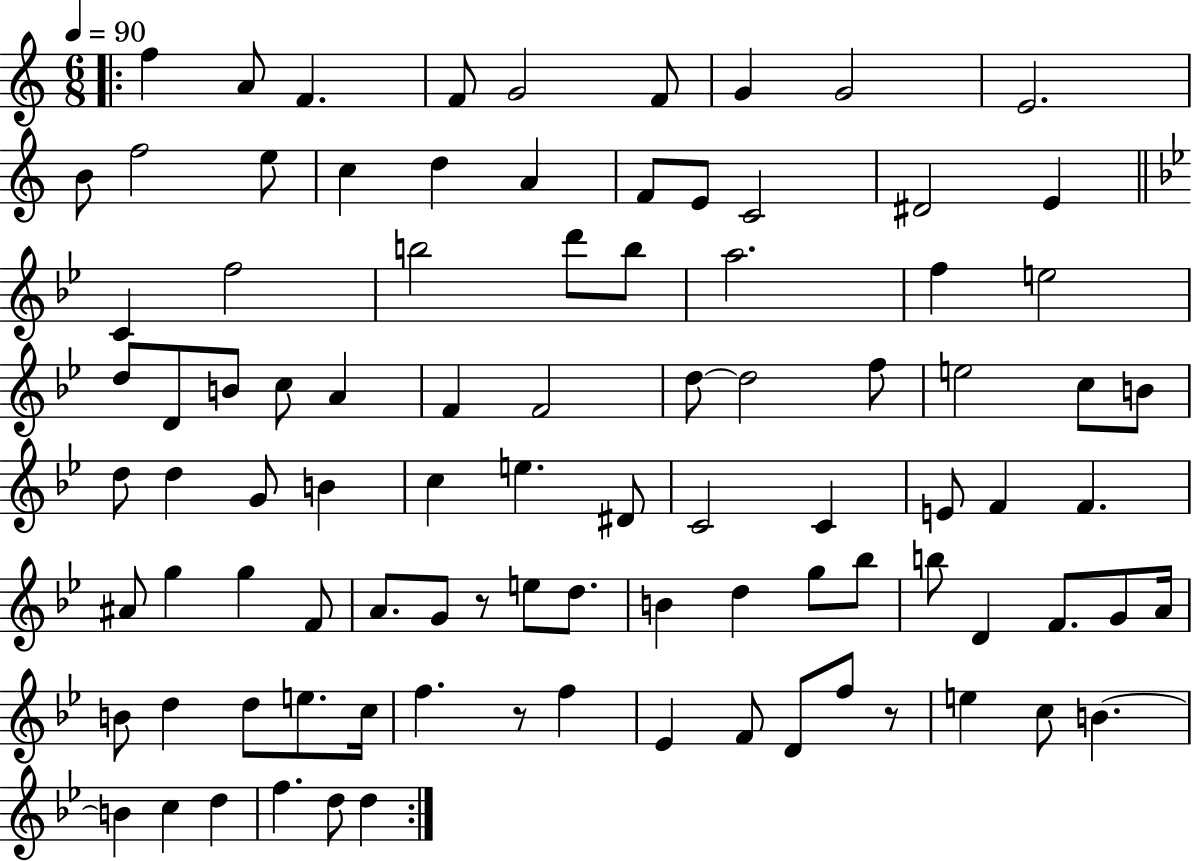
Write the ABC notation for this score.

X:1
T:
M:6/8
L:1/8
Q:1/4=90
K:C
|: f2 A F3 | F G4 F | G2 G4 | E6 |
B f4 e | c2 d2 A2 | F E C4 | ^D4 E2 ||
K:Gm
C2 f4 | =b4 d' =b | a6 | f2 =e4 |
d D =B c A2 | F2 F4 | d- d4 f | =e4 c =B |
d d2 G =B2 | c2 =e3 ^D | C4 C2 | =E F2 F3 |
^A g2 g2 F | A3/2 G z =e d3/2 | =B2 d2 g _b | =b D2 F3/2 G A/2 |
=B d2 d =e3/2 c/2 | f3 z f2 | E2 F D f z | =e2 c =B3- |
=B2 c2 d2 | f3 d d2 :|